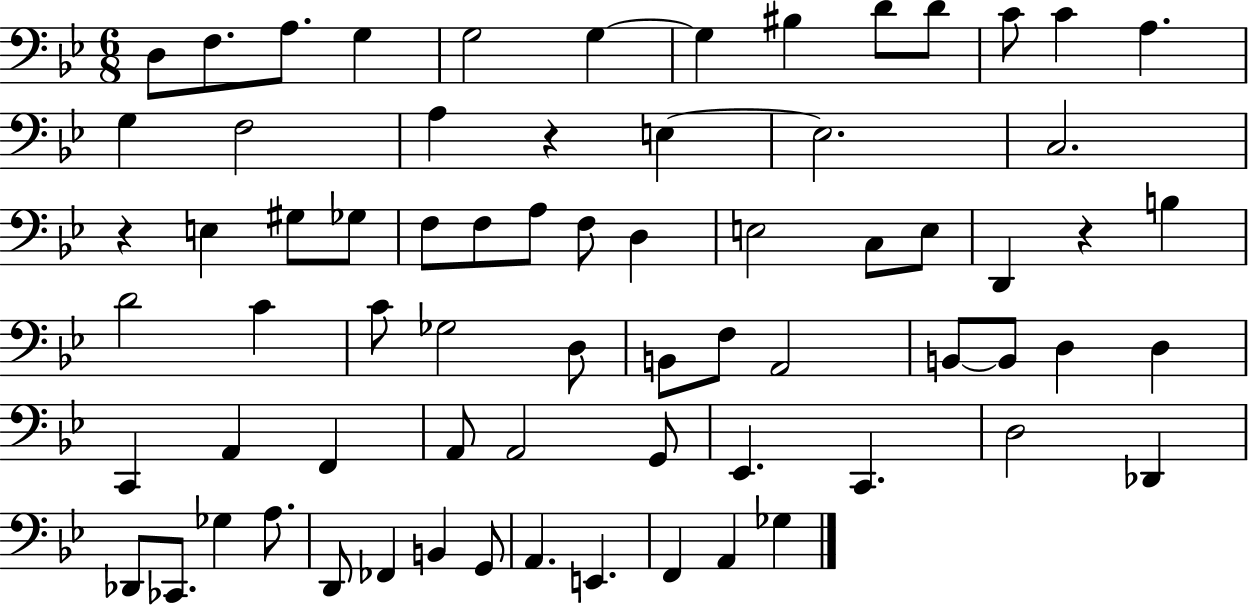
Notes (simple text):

D3/e F3/e. A3/e. G3/q G3/h G3/q G3/q B#3/q D4/e D4/e C4/e C4/q A3/q. G3/q F3/h A3/q R/q E3/q E3/h. C3/h. R/q E3/q G#3/e Gb3/e F3/e F3/e A3/e F3/e D3/q E3/h C3/e E3/e D2/q R/q B3/q D4/h C4/q C4/e Gb3/h D3/e B2/e F3/e A2/h B2/e B2/e D3/q D3/q C2/q A2/q F2/q A2/e A2/h G2/e Eb2/q. C2/q. D3/h Db2/q Db2/e Cb2/e. Gb3/q A3/e. D2/e Fb2/q B2/q G2/e A2/q. E2/q. F2/q A2/q Gb3/q